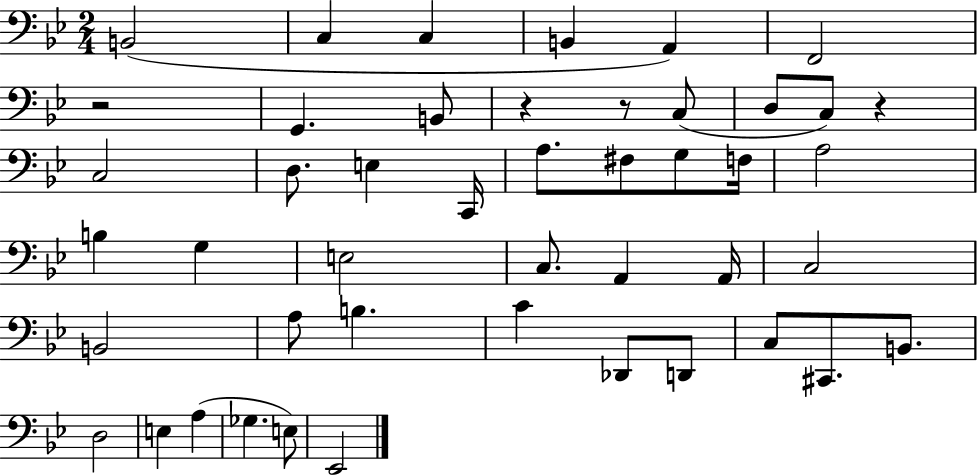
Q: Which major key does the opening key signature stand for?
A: Bb major